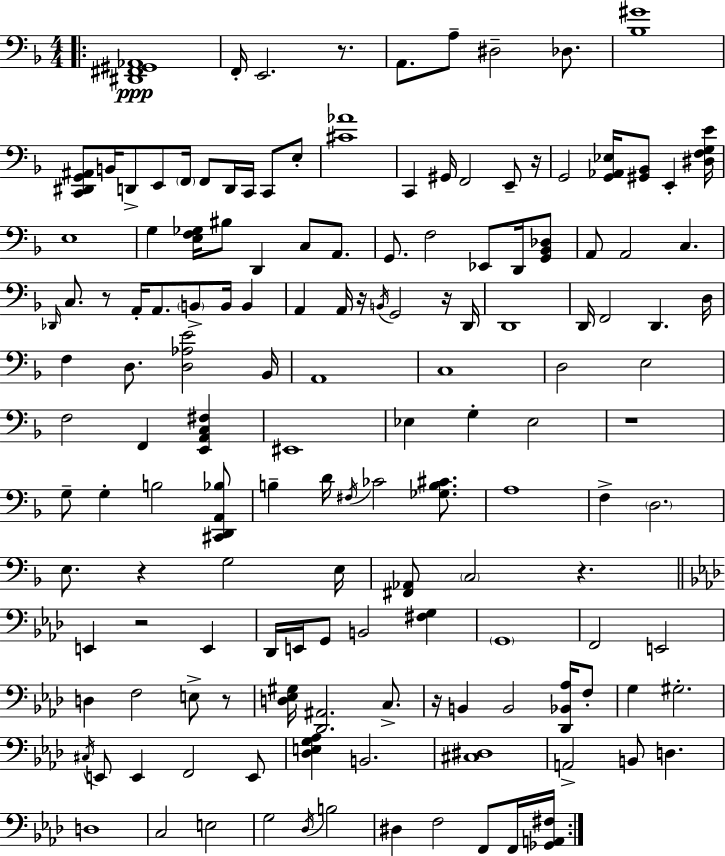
[D#2,F#2,G#2,Ab2]/w F2/s E2/h. R/e. A2/e. A3/e D#3/h Db3/e. [Bb3,G#4]/w [C2,D#2,G2,A#2]/e B2/s D2/e E2/e F2/s F2/e D2/s C2/s C2/e E3/e [C#4,Ab4]/w C2/q G#2/s F2/h E2/e R/s G2/h [G2,Ab2,Eb3]/s [G#2,Bb2]/e E2/q [D#3,F3,G3,E4]/s E3/w G3/q [E3,F3,Gb3]/s B#3/e D2/q C3/e A2/e. G2/e. F3/h Eb2/e D2/s [G2,Bb2,Db3]/e A2/e A2/h C3/q. {Db2/s} C3/e. R/e A2/s A2/e. B2/e B2/s B2/q A2/q A2/s R/s {B2/s} G2/h R/s D2/s D2/w D2/s F2/h D2/q. D3/s F3/q D3/e. [D3,Ab3,E4]/h Bb2/s A2/w C3/w D3/h E3/h F3/h F2/q [E2,A2,C3,F#3]/q E#2/w Eb3/q G3/q Eb3/h R/w G3/e G3/q B3/h [C#2,D2,A2,Bb3]/e B3/q D4/s {F#3/s} Cb4/h [Gb3,B3,C#4]/e. A3/w F3/q D3/h. E3/e. R/q G3/h E3/s [F#2,Ab2]/e C3/h R/q. E2/q R/h E2/q Db2/s E2/s G2/e B2/h [F#3,G3]/q G2/w F2/h E2/h D3/q F3/h E3/e R/e [D3,Eb3,G#3]/s [Db2,A#2]/h. C3/e. R/s B2/q B2/h [Db2,Bb2,Ab3]/s F3/e G3/q G#3/h. {C#3/s} E2/e E2/q F2/h E2/e [Db3,E3,G3,Ab3]/q B2/h. [C#3,D#3]/w A2/h B2/e D3/q. D3/w C3/h E3/h G3/h {Db3/s} B3/h D#3/q F3/h F2/e F2/s [Gb2,A2,F#3]/s